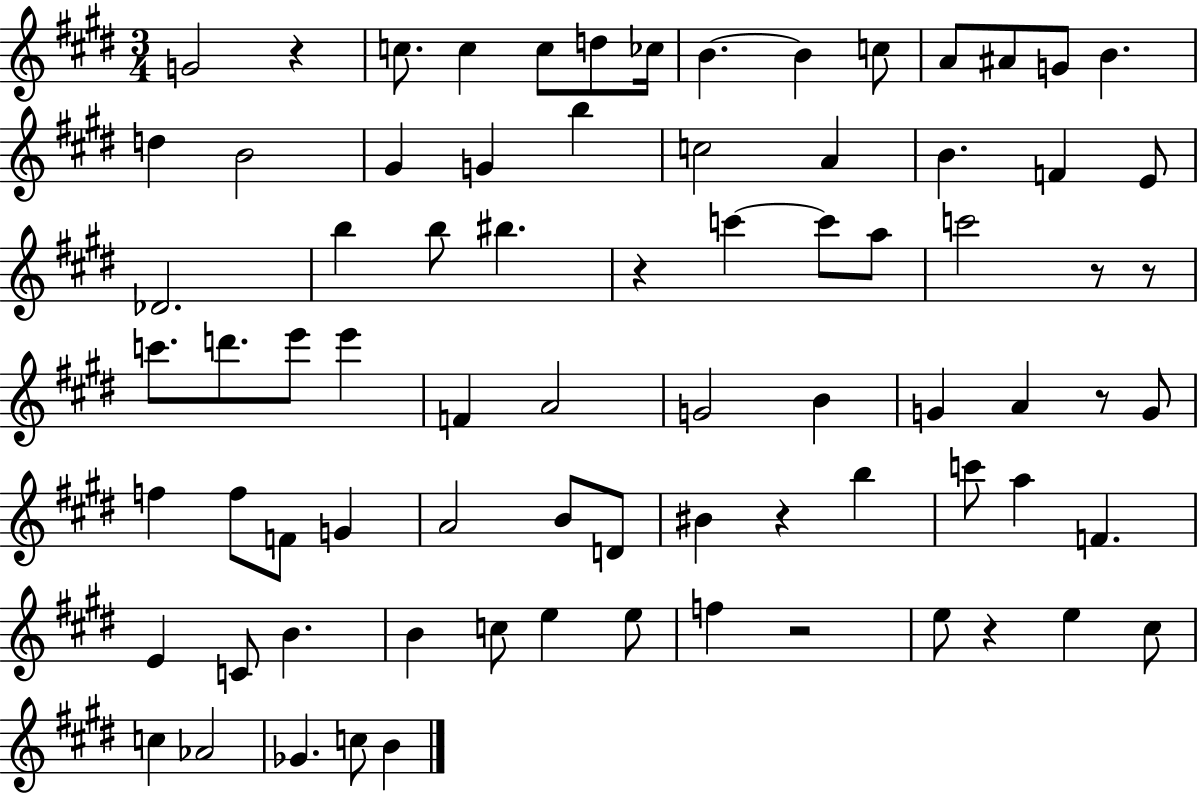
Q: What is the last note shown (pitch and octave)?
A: B4